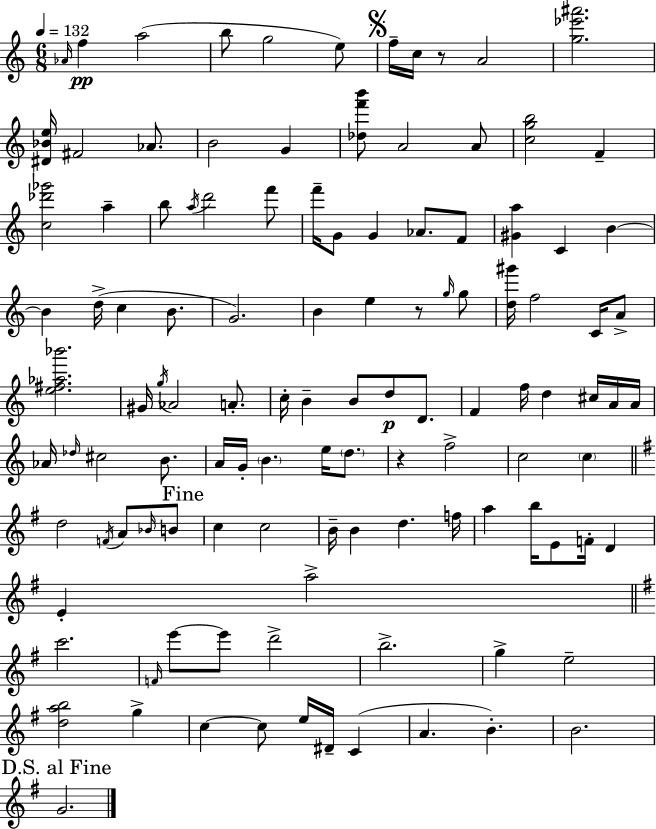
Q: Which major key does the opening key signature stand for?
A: C major